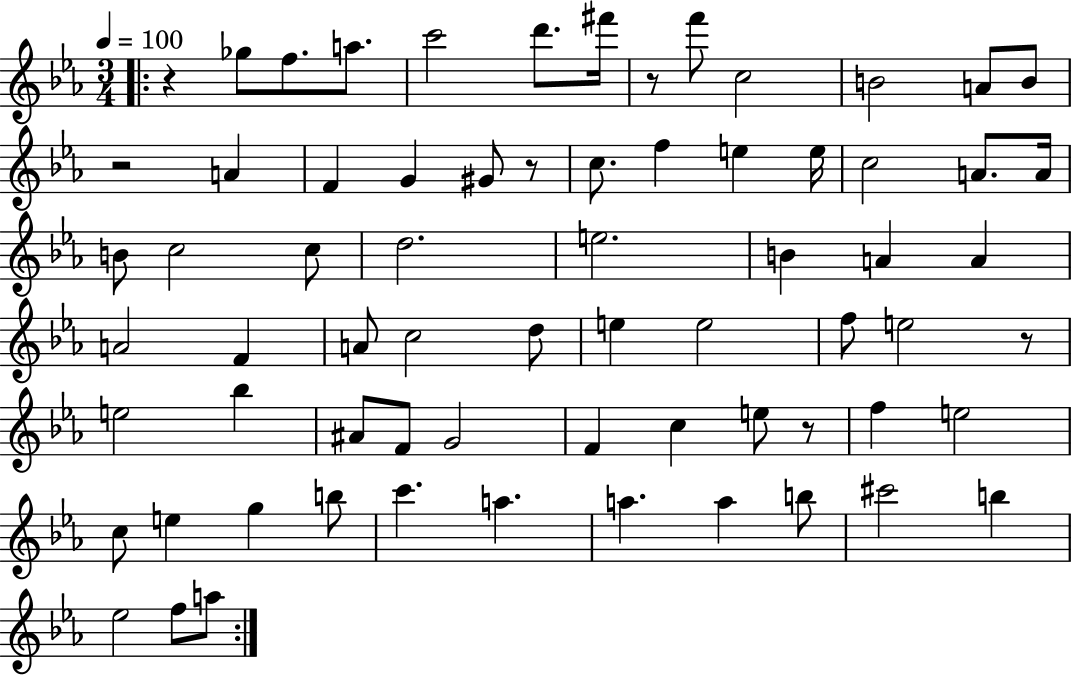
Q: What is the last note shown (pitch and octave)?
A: A5